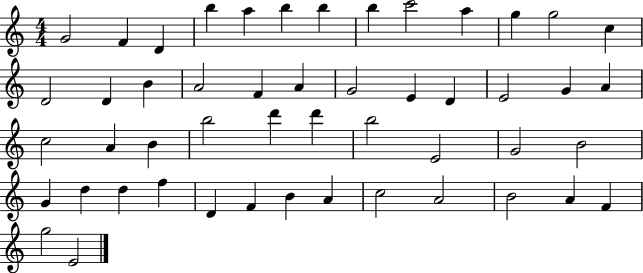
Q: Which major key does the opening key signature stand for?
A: C major